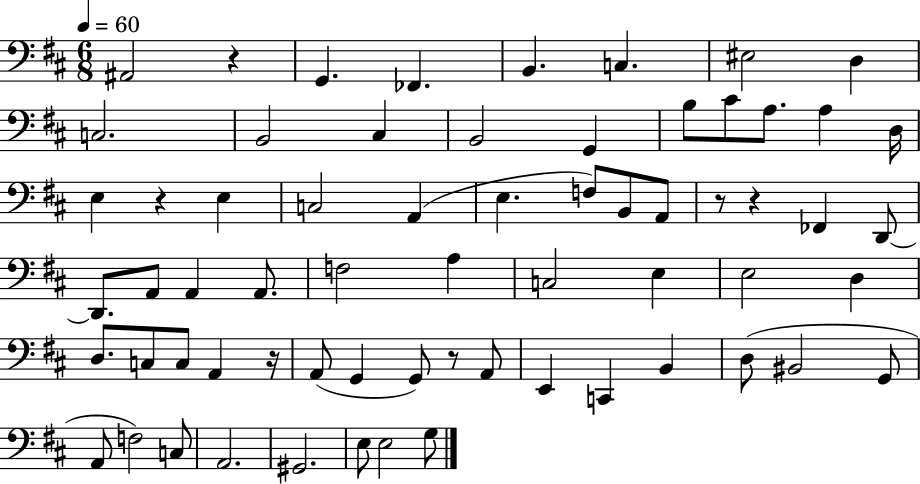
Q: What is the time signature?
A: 6/8